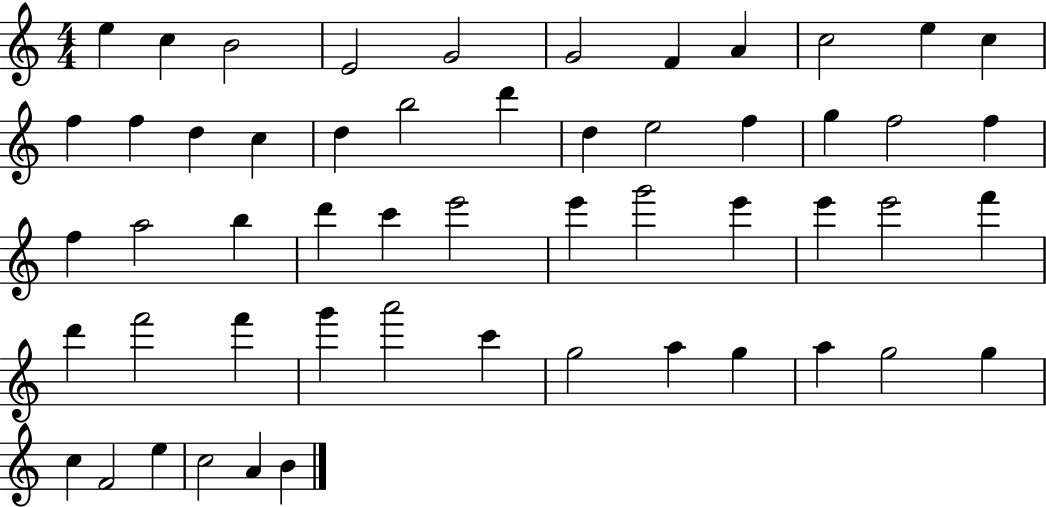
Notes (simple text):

E5/q C5/q B4/h E4/h G4/h G4/h F4/q A4/q C5/h E5/q C5/q F5/q F5/q D5/q C5/q D5/q B5/h D6/q D5/q E5/h F5/q G5/q F5/h F5/q F5/q A5/h B5/q D6/q C6/q E6/h E6/q G6/h E6/q E6/q E6/h F6/q D6/q F6/h F6/q G6/q A6/h C6/q G5/h A5/q G5/q A5/q G5/h G5/q C5/q F4/h E5/q C5/h A4/q B4/q